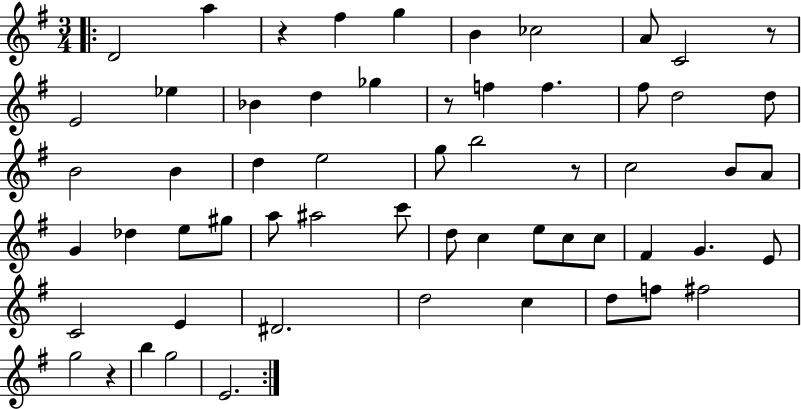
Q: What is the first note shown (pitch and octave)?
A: D4